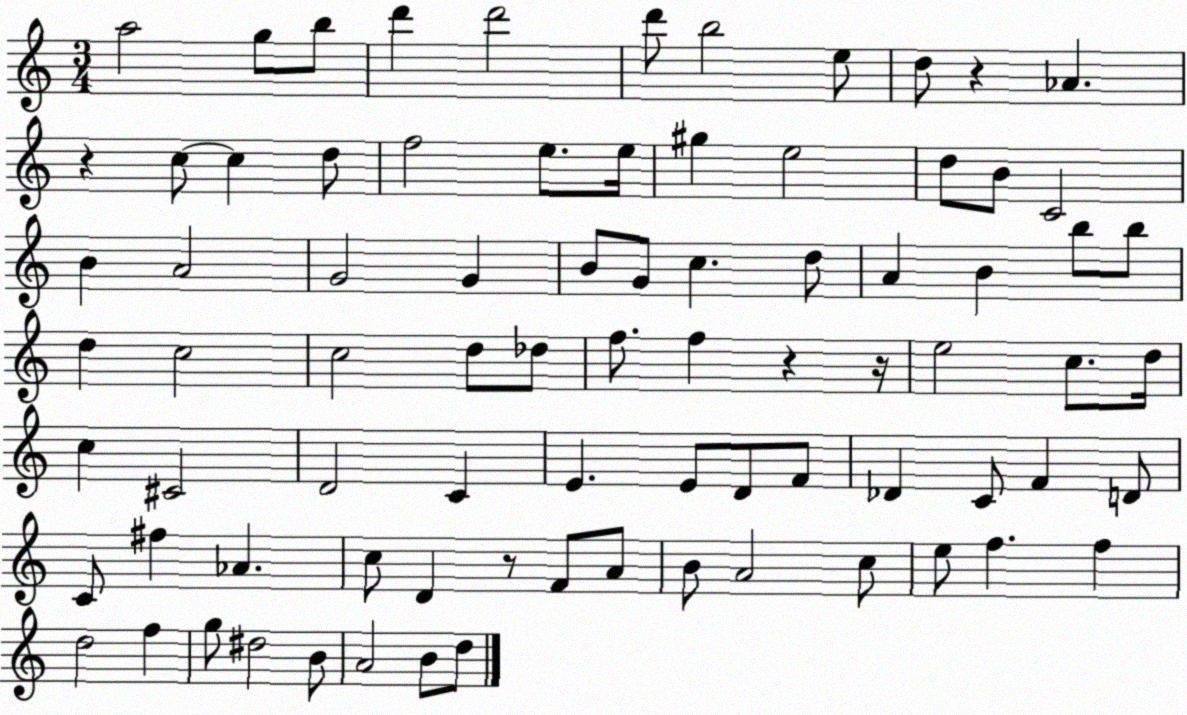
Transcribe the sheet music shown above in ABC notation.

X:1
T:
M:3/4
L:1/8
K:C
a4 g b | d'2 d'4 | d' b4 e | d z2 _A3 |
z2 c- c2 d | f4 e3/2 e/2 | ^g2 e4 | d B C4 |
B2 A4 | G4 G2 | B G c3 d | A2 B2 b b |
d2 c4 | c4 d _d | f3/2 f2 z2 z/2 | e4 c3/2 d/2 |
c2 ^C4 | D4 C2 | E3 E D F | _D2 C F2 =D |
C ^f2 _A3 | c D2 z F A | B A4 c | e f3 f2 |
d4 f2 | g ^d4 B | A4 B d |]